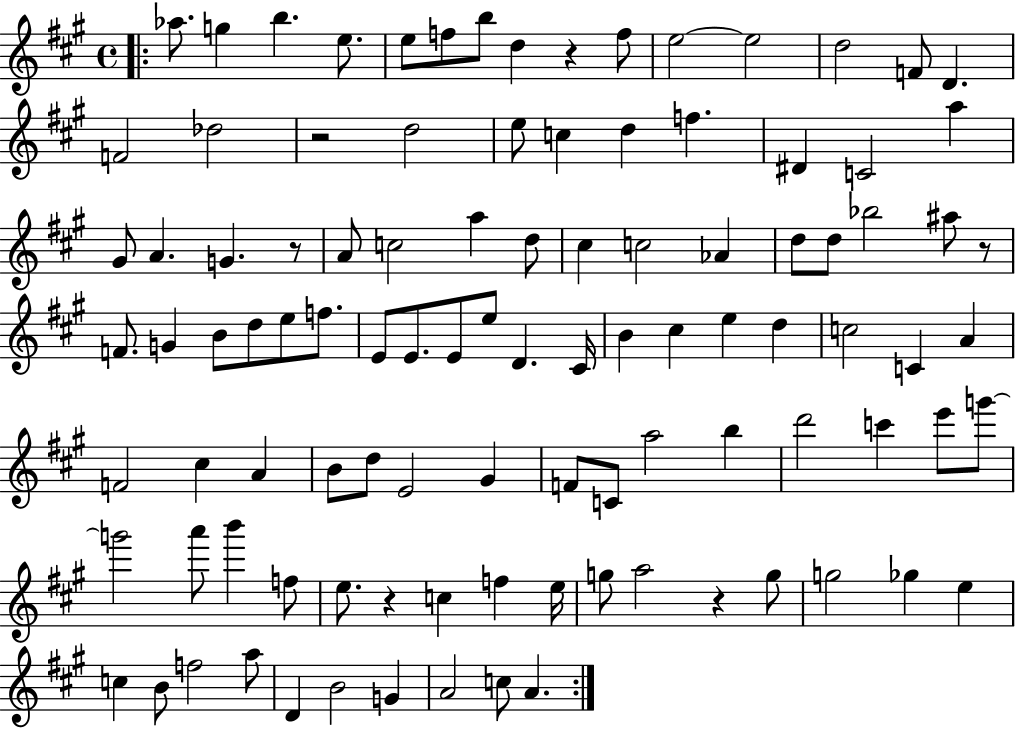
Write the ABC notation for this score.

X:1
T:
M:C
L:1/8
K:A
|: _a3/2 =g2 b3 e3/2 | e =f b d2 z2 =f | e4- e4 | d4 =F D3 |
=F4 _d4 | z4 d4 | e =c2 d2 =f3 | ^D2 =C4 a2 |
G A3 =G3 z | A =c4 a2 d | c2 =c4 _A2 | d d _b4 ^a z |
=F3/2 =G2 B d e =f3/2 | E E3/2 E e D3 C/2 | B2 c2 e2 d2 | =c4 =C2 A2 |
=F4 c2 A2 | B d E4 G2 | =F =C a4 b2 | d'4 =c'2 e' =g'- |
=g'4 a' b'2 =f | e3/2 z2 =c2 =f2 e/2 | =g a4 z2 =g | =g4 _g2 e2 |
=c2 B =f4 a | D2 B4 =G2 | A4 =c A3 :|